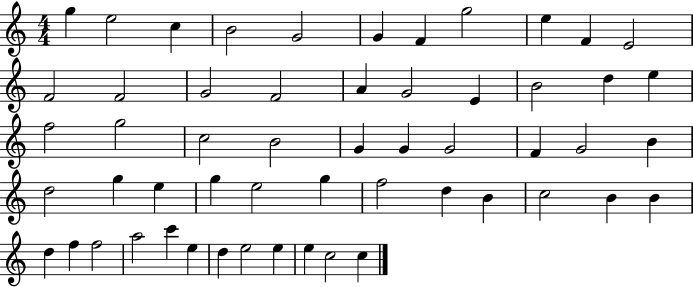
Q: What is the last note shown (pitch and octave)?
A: C5